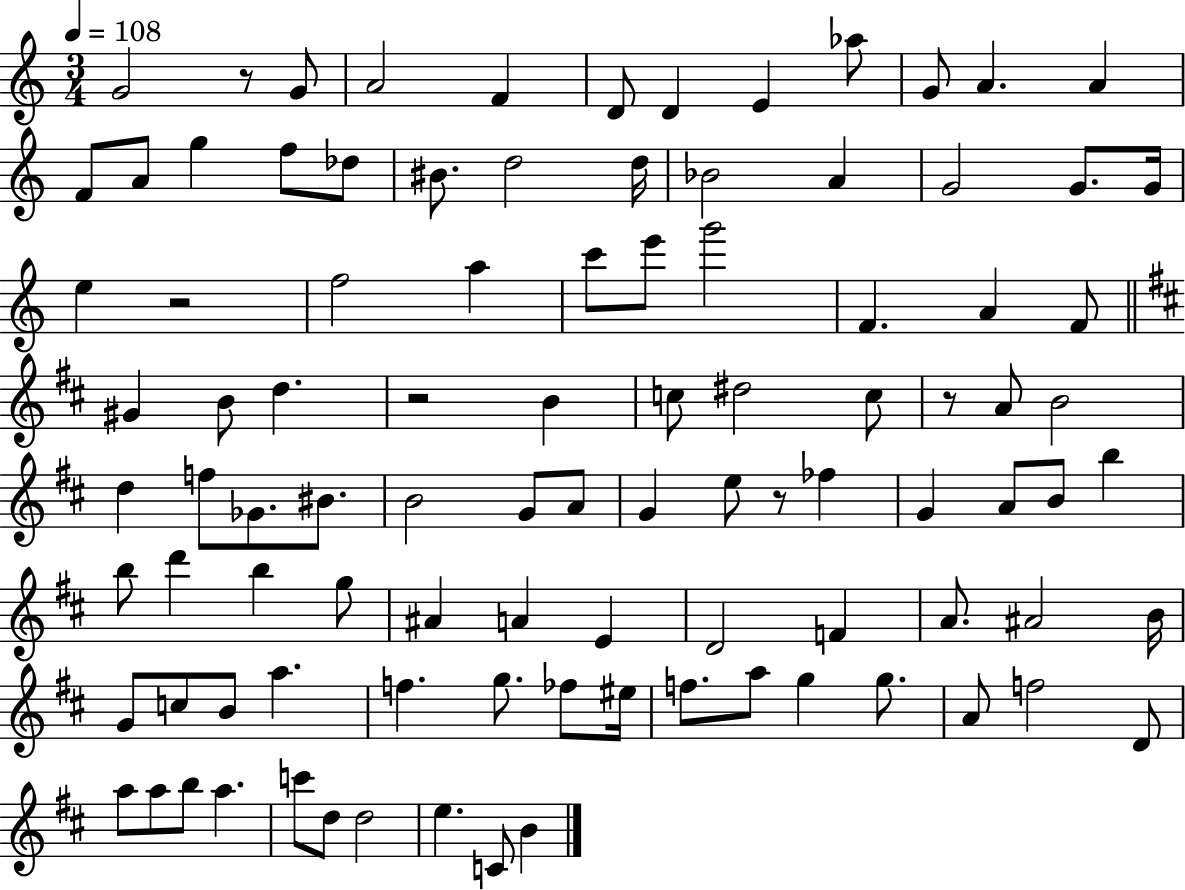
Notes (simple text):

G4/h R/e G4/e A4/h F4/q D4/e D4/q E4/q Ab5/e G4/e A4/q. A4/q F4/e A4/e G5/q F5/e Db5/e B#4/e. D5/h D5/s Bb4/h A4/q G4/h G4/e. G4/s E5/q R/h F5/h A5/q C6/e E6/e G6/h F4/q. A4/q F4/e G#4/q B4/e D5/q. R/h B4/q C5/e D#5/h C5/e R/e A4/e B4/h D5/q F5/e Gb4/e. B#4/e. B4/h G4/e A4/e G4/q E5/e R/e Fb5/q G4/q A4/e B4/e B5/q B5/e D6/q B5/q G5/e A#4/q A4/q E4/q D4/h F4/q A4/e. A#4/h B4/s G4/e C5/e B4/e A5/q. F5/q. G5/e. Fb5/e E#5/s F5/e. A5/e G5/q G5/e. A4/e F5/h D4/e A5/e A5/e B5/e A5/q. C6/e D5/e D5/h E5/q. C4/e B4/q